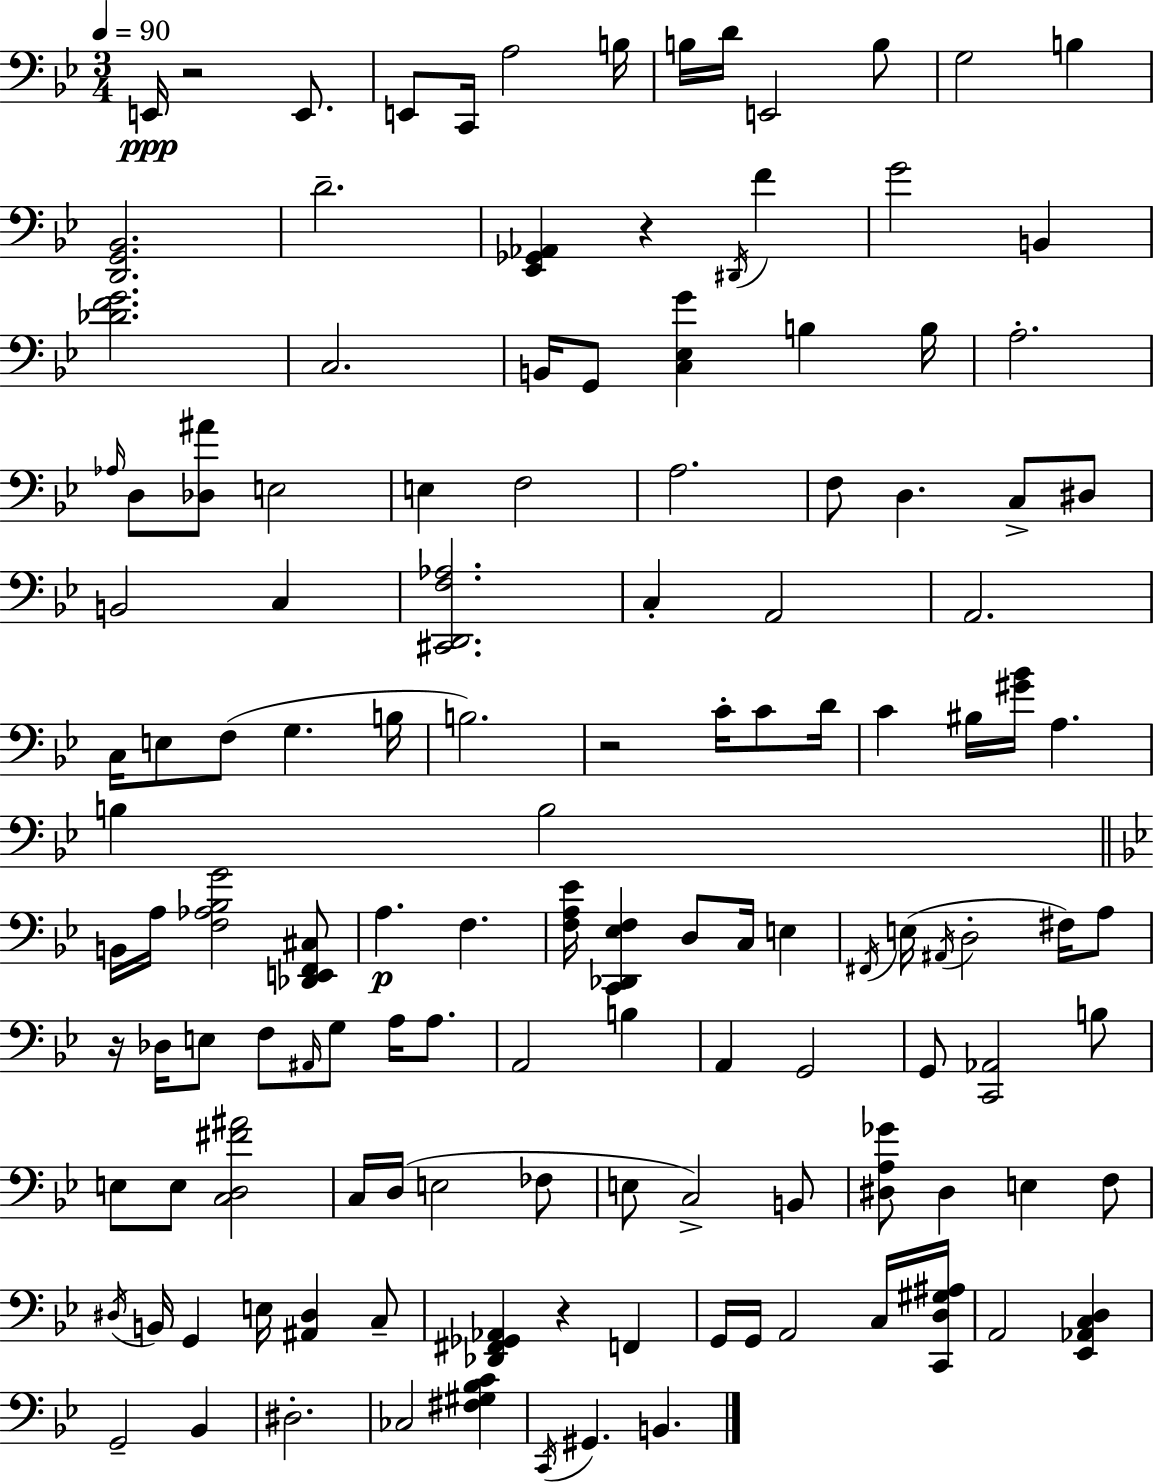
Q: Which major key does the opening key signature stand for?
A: Bb major